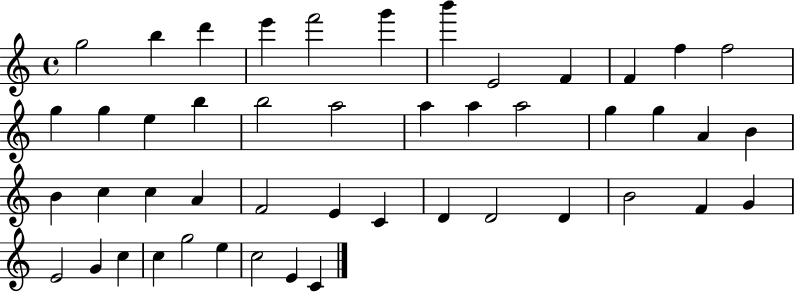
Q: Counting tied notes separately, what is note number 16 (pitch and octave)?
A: B5